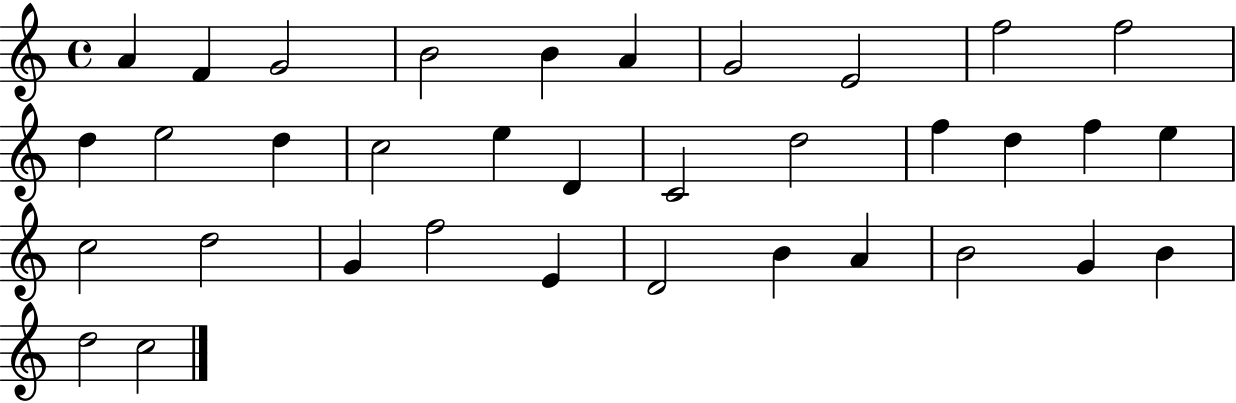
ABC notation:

X:1
T:
M:C
L:1/8
K:C
A2 F2 G4 | B4 B2 A2 | G4 E4 | f4 f4 |
d2 e4 d2 | c4 e2 D2 | C4 d4 | f2 d2 f2 e2 |
c4 d4 | G2 f4 E2 | D4 B2 A2 | B4 G2 B2 |
d4 c4 |]